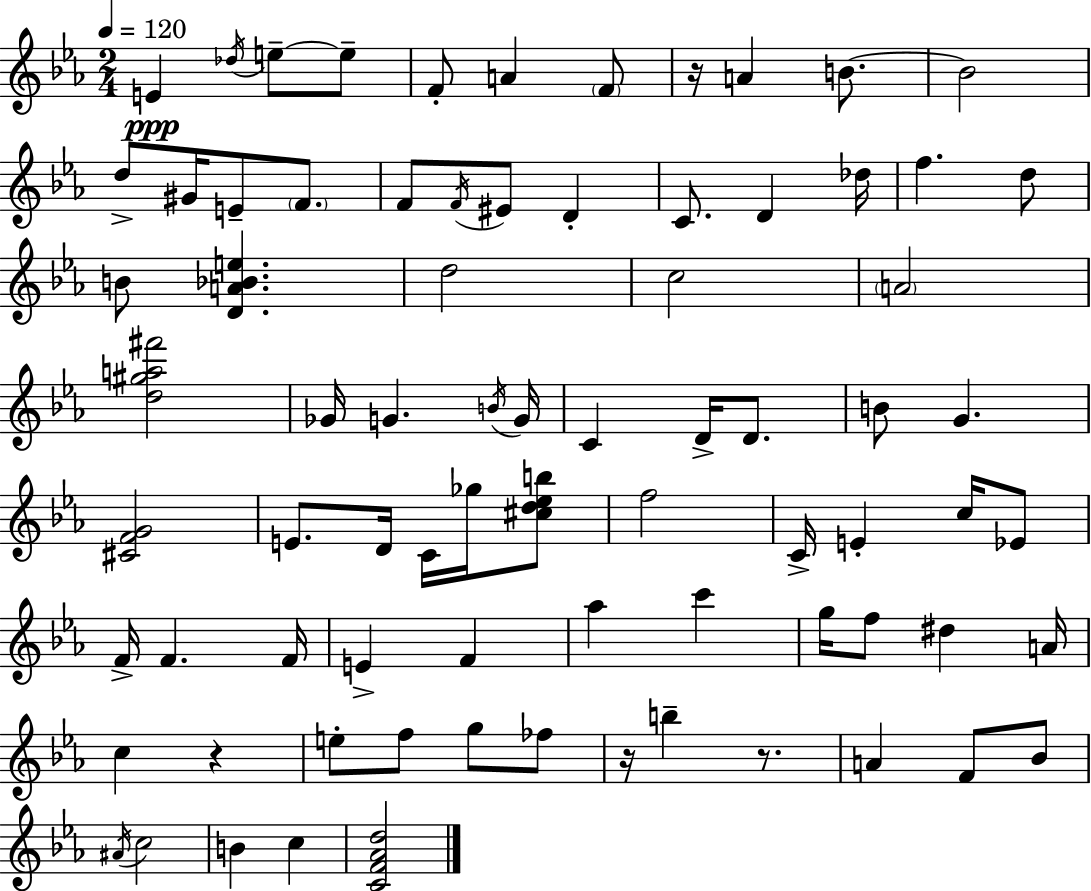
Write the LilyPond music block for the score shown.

{
  \clef treble
  \numericTimeSignature
  \time 2/4
  \key c \minor
  \tempo 4 = 120
  e'4\ppp \acciaccatura { des''16 } e''8--~ e''8-- | f'8-. a'4 \parenthesize f'8 | r16 a'4 b'8.~ | b'2 | \break d''8-> gis'16 e'8-- \parenthesize f'8. | f'8 \acciaccatura { f'16 } eis'8 d'4-. | c'8. d'4 des''16 | f''4. d''8 | \break b'8 <d' a' bes' e''>4. | d''2 | c''2 | \parenthesize a'2 | \break <d'' gis'' a'' fis'''>2 | ges'16 g'4. \acciaccatura { b'16 } g'16 | c'4 d'16-> d'8. | b'8 g'4. | \break <cis' f' g'>2 | e'8. d'16 c'16 ges''16 <cis'' d'' ees'' b''>8 | f''2 | c'16-> e'4-. c''16 ees'8 | \break f'16-> f'4. f'16 | e'4-> f'4 | aes''4 c'''4 | g''16 f''8 dis''4 a'16 | \break c''4 r4 | e''8-. f''8 g''8 fes''8 | r16 b''4-- r8. | a'4 f'8 bes'8 | \break \acciaccatura { ais'16 } c''2 | b'4 c''4 | <c' f' aes' d''>2 | \bar "|."
}